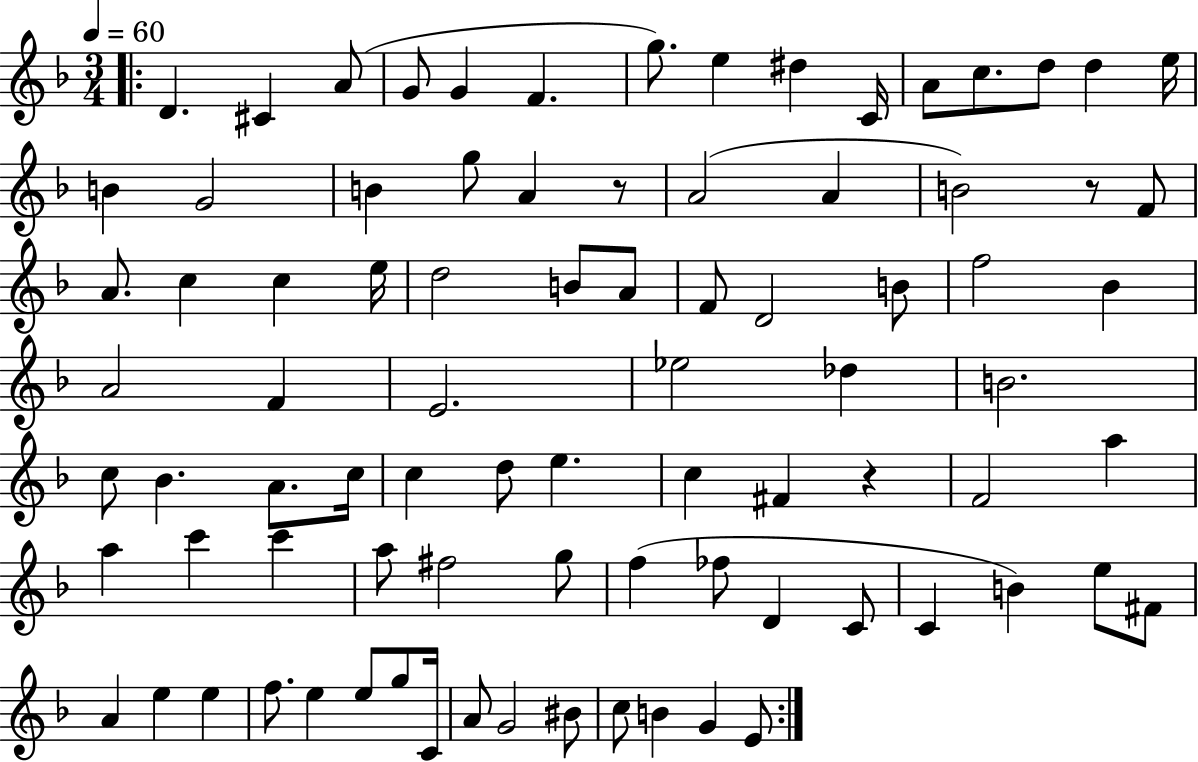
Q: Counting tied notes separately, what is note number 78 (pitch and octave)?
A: B#4